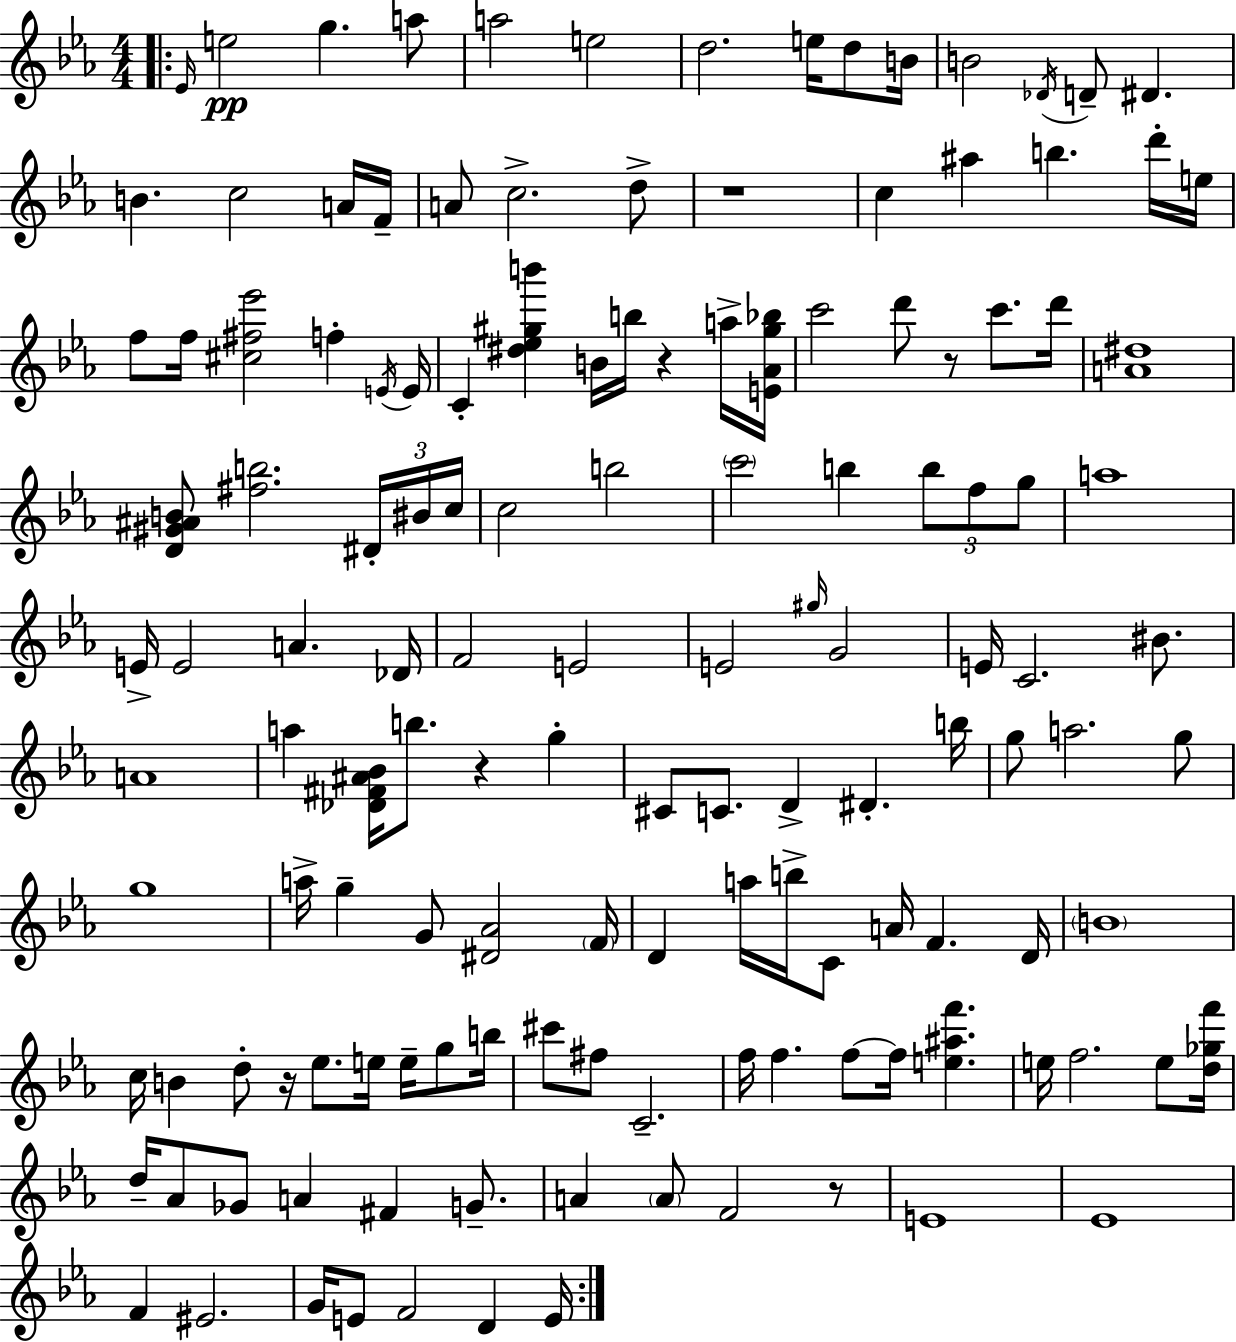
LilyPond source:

{
  \clef treble
  \numericTimeSignature
  \time 4/4
  \key c \minor
  \repeat volta 2 { \bar ".|:" \grace { ees'16 }\pp e''2 g''4. a''8 | a''2 e''2 | d''2. e''16 d''8 b'16 | b'2 \acciaccatura { des'16 } d'8-- dis'4. | \break b'4. c''2 a'16 f'16-- | a'8 c''2.-> d''8-> | r1 | c''4 ais''4 b''4. d'''16-. e''16 | \break f''8 f''16 <cis'' fis'' ees'''>2 f''4-. \acciaccatura { e'16 } e'16 | c'4-. <dis'' ees'' gis'' b'''>4 b'16 b''16 r4 a''16-> <e' aes' gis'' bes''>16 | c'''2 d'''8 r8 c'''8. d'''16 | <a' dis''>1 | \break <d' gis' ais' b'>8 <fis'' b''>2. \tuplet 3/2 { dis'16-. bis'16 c''16 } | c''2 b''2 | \parenthesize c'''2 b''4 \tuplet 3/2 { b''8 f''8 g''8 } | a''1 | \break e'16-> e'2 a'4. des'16 | f'2 e'2 | e'2 \grace { gis''16 } g'2 | e'16 c'2. bis'8. | \break a'1 | a''4 <des' fis' ais' bes'>16 b''8. r4 g''4-. | cis'8 c'8. d'4-> dis'4.-. b''16 | g''8 a''2. g''8 | \break g''1 | a''16-> g''4-- g'8 <dis' aes'>2 \parenthesize f'16 | d'4 a''16 b''16-> c'8 a'16 f'4. d'16 | \parenthesize b'1 | \break c''16 b'4 d''8-. r16 ees''8. e''16 e''16-- g''8 b''16 | cis'''8 fis''8 c'2.-- | f''16 f''4. f''8~ f''16 <e'' ais'' f'''>4. | e''16 f''2. e''8 <d'' ges'' f'''>16 | \break d''16-- aes'8 ges'8 a'4 fis'4 g'8.-- | a'4 \parenthesize a'8 f'2 r8 | e'1 | ees'1 | \break f'4 eis'2. | g'16 e'8 f'2 d'4 e'16 | }
}